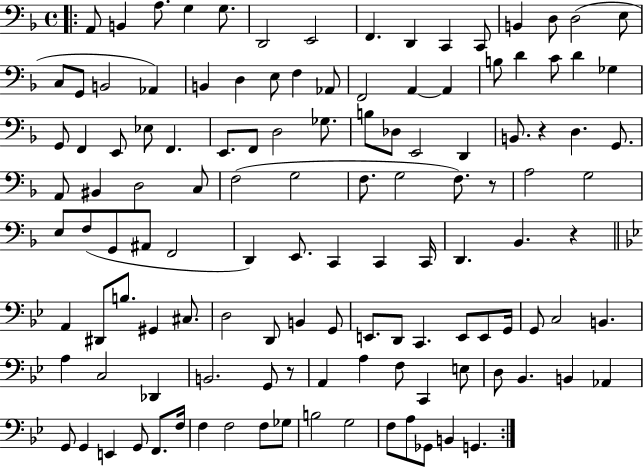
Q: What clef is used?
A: bass